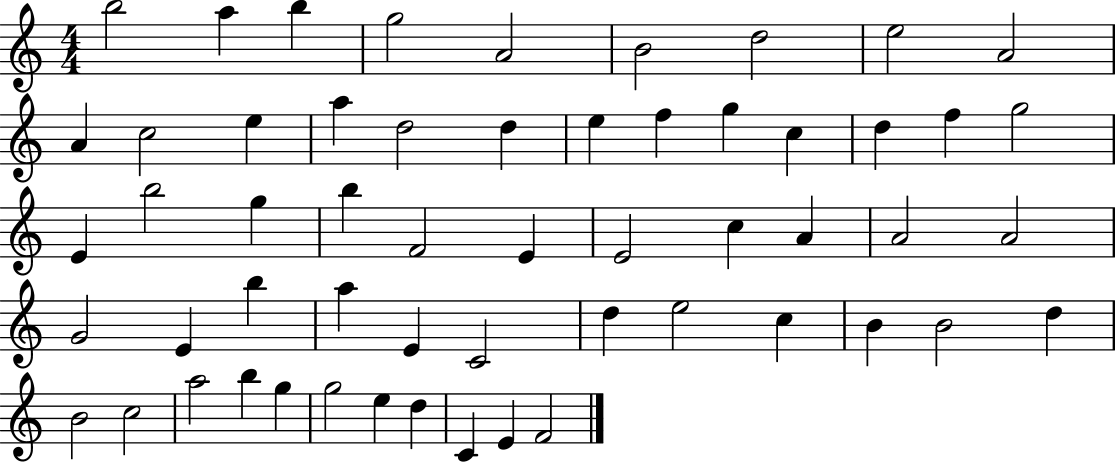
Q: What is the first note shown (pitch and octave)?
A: B5